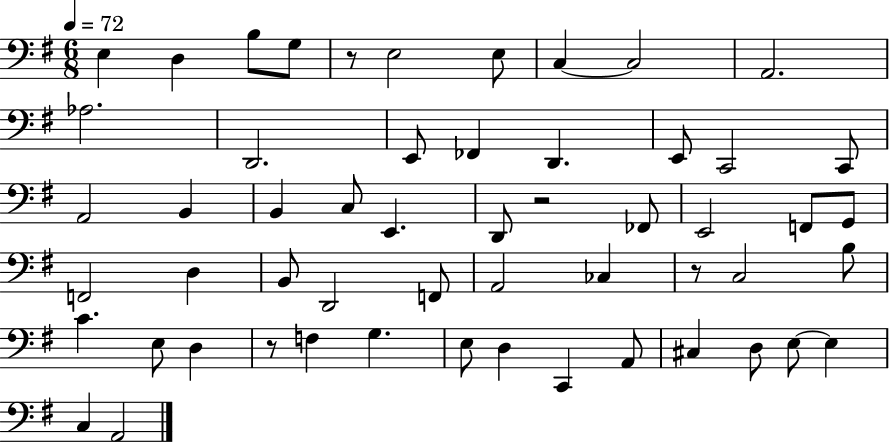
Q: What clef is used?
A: bass